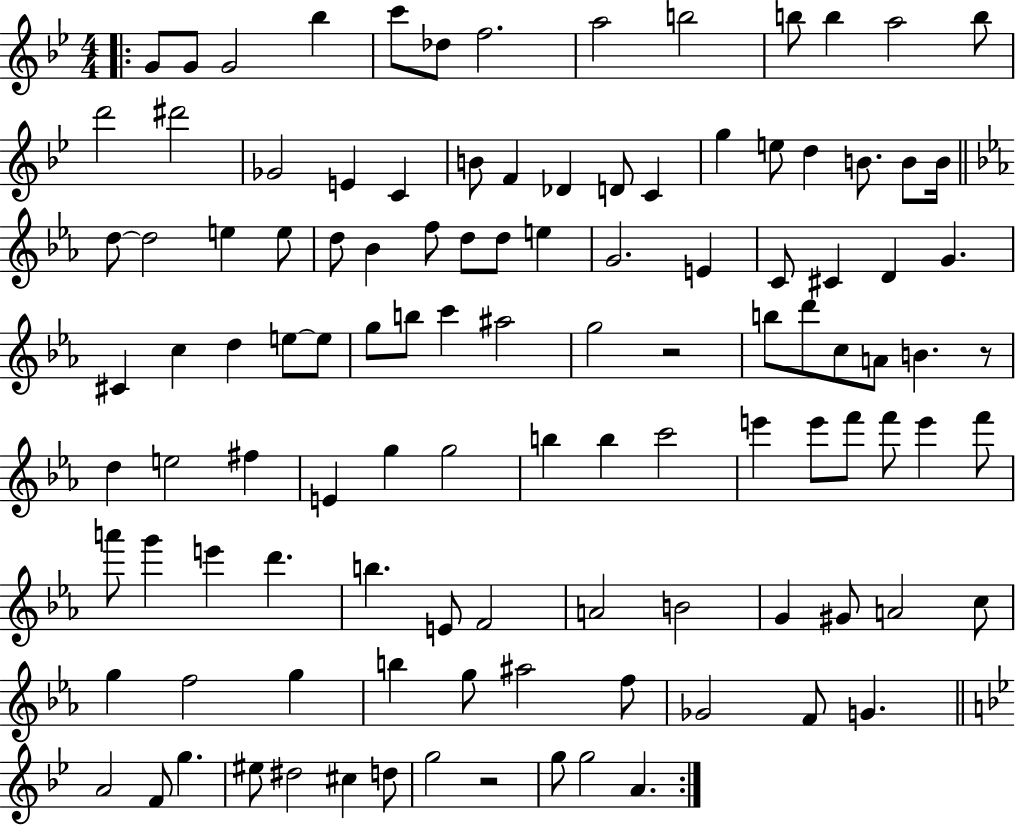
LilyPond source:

{
  \clef treble
  \numericTimeSignature
  \time 4/4
  \key bes \major
  \repeat volta 2 { \bar ".|:" g'8 g'8 g'2 bes''4 | c'''8 des''8 f''2. | a''2 b''2 | b''8 b''4 a''2 b''8 | \break d'''2 dis'''2 | ges'2 e'4 c'4 | b'8 f'4 des'4 d'8 c'4 | g''4 e''8 d''4 b'8. b'8 b'16 | \break \bar "||" \break \key ees \major d''8~ d''2 e''4 e''8 | d''8 bes'4 f''8 d''8 d''8 e''4 | g'2. e'4 | c'8 cis'4 d'4 g'4. | \break cis'4 c''4 d''4 e''8~ e''8 | g''8 b''8 c'''4 ais''2 | g''2 r2 | b''8 d'''8 c''8 a'8 b'4. r8 | \break d''4 e''2 fis''4 | e'4 g''4 g''2 | b''4 b''4 c'''2 | e'''4 e'''8 f'''8 f'''8 e'''4 f'''8 | \break a'''8 g'''4 e'''4 d'''4. | b''4. e'8 f'2 | a'2 b'2 | g'4 gis'8 a'2 c''8 | \break g''4 f''2 g''4 | b''4 g''8 ais''2 f''8 | ges'2 f'8 g'4. | \bar "||" \break \key bes \major a'2 f'8 g''4. | eis''8 dis''2 cis''4 d''8 | g''2 r2 | g''8 g''2 a'4. | \break }
}